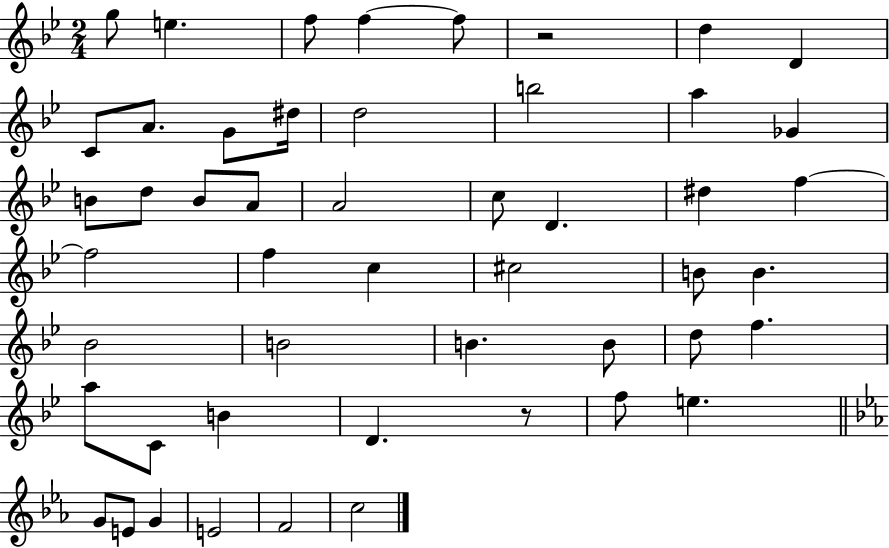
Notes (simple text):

G5/e E5/q. F5/e F5/q F5/e R/h D5/q D4/q C4/e A4/e. G4/e D#5/s D5/h B5/h A5/q Gb4/q B4/e D5/e B4/e A4/e A4/h C5/e D4/q. D#5/q F5/q F5/h F5/q C5/q C#5/h B4/e B4/q. Bb4/h B4/h B4/q. B4/e D5/e F5/q. A5/e C4/e B4/q D4/q. R/e F5/e E5/q. G4/e E4/e G4/q E4/h F4/h C5/h